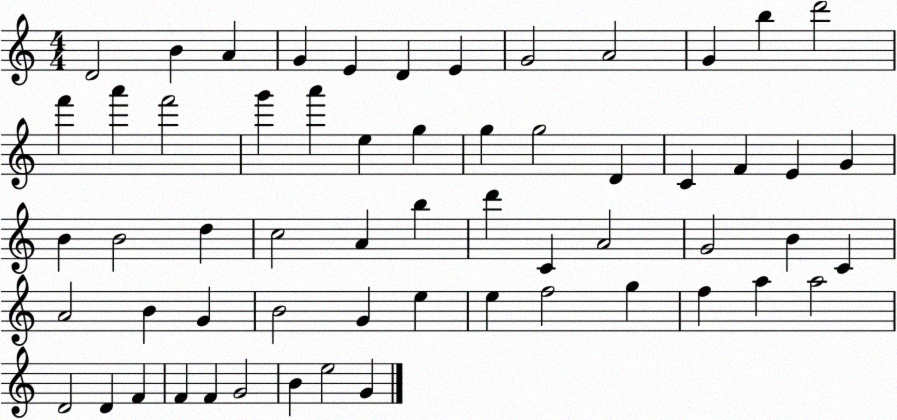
X:1
T:
M:4/4
L:1/8
K:C
D4 B2 A2 | G2 E2 D2 E2 | G4 A4 | G2 b2 d'4 |
f'2 a'2 f'4 | g'2 a'2 e2 g2 | g2 g4 D2 | C2 F2 E2 G2 |
B2 B4 d2 | c4 A2 b2 | d'2 C2 A4 | G4 B2 C2 |
A4 B2 G2 | B4 G2 e2 | e2 f4 g2 | f2 a2 a4 |
D4 D2 F2 | F2 F2 G4 | B2 e4 G2 |]